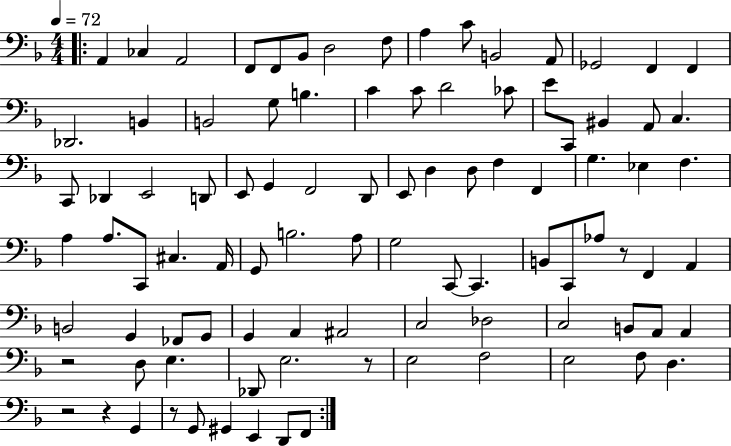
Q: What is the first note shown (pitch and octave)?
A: A2